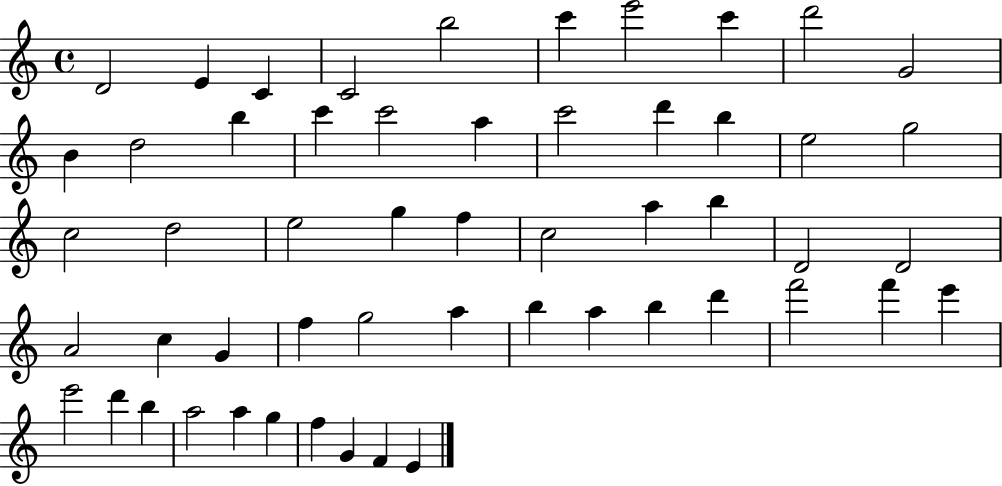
{
  \clef treble
  \time 4/4
  \defaultTimeSignature
  \key c \major
  d'2 e'4 c'4 | c'2 b''2 | c'''4 e'''2 c'''4 | d'''2 g'2 | \break b'4 d''2 b''4 | c'''4 c'''2 a''4 | c'''2 d'''4 b''4 | e''2 g''2 | \break c''2 d''2 | e''2 g''4 f''4 | c''2 a''4 b''4 | d'2 d'2 | \break a'2 c''4 g'4 | f''4 g''2 a''4 | b''4 a''4 b''4 d'''4 | f'''2 f'''4 e'''4 | \break e'''2 d'''4 b''4 | a''2 a''4 g''4 | f''4 g'4 f'4 e'4 | \bar "|."
}